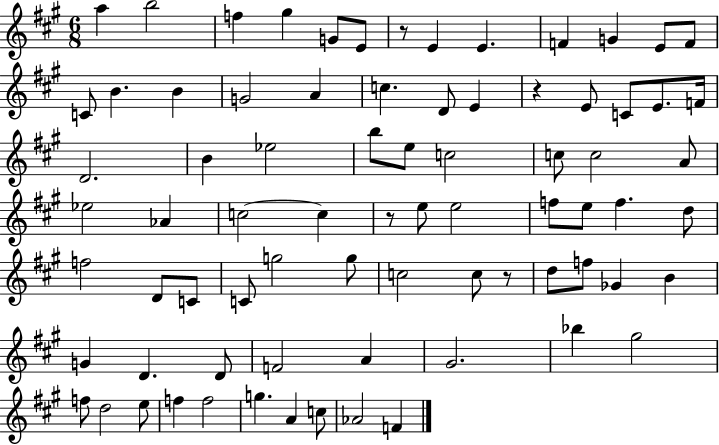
A5/q B5/h F5/q G#5/q G4/e E4/e R/e E4/q E4/q. F4/q G4/q E4/e F4/e C4/e B4/q. B4/q G4/h A4/q C5/q. D4/e E4/q R/q E4/e C4/e E4/e. F4/s D4/h. B4/q Eb5/h B5/e E5/e C5/h C5/e C5/h A4/e Eb5/h Ab4/q C5/h C5/q R/e E5/e E5/h F5/e E5/e F5/q. D5/e F5/h D4/e C4/e C4/e G5/h G5/e C5/h C5/e R/e D5/e F5/e Gb4/q B4/q G4/q D4/q. D4/e F4/h A4/q G#4/h. Bb5/q G#5/h F5/e D5/h E5/e F5/q F5/h G5/q. A4/q C5/e Ab4/h F4/q